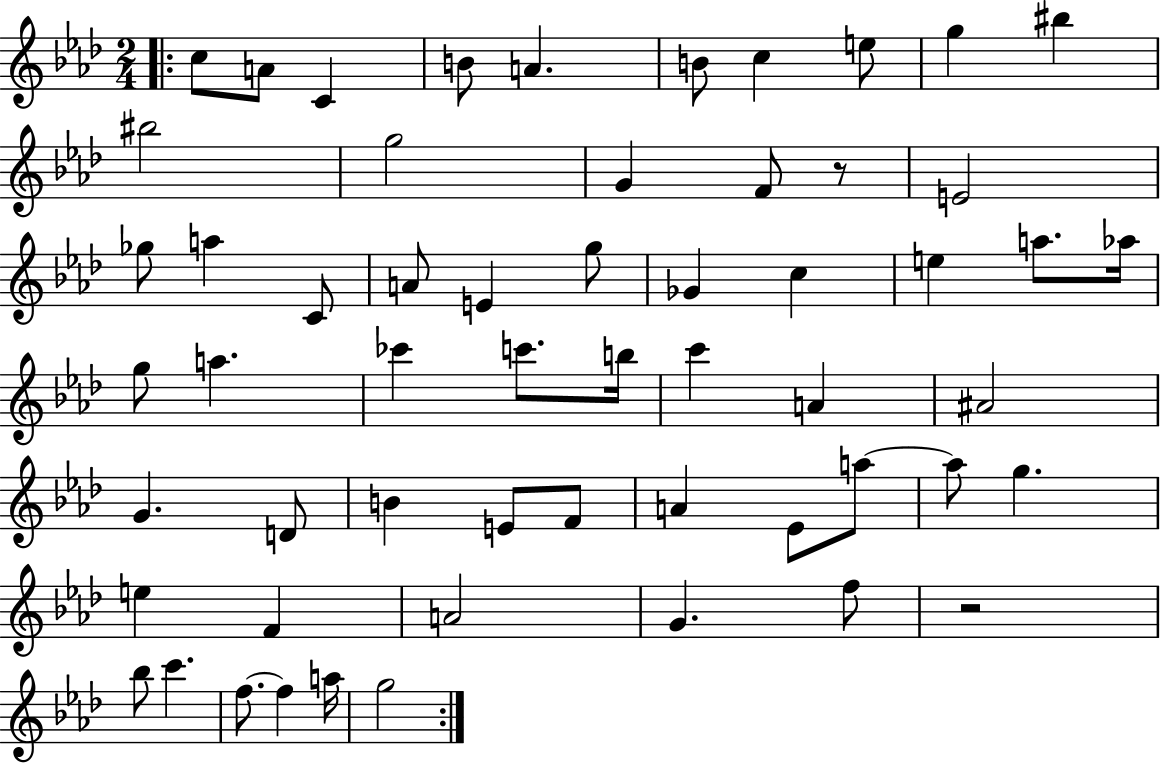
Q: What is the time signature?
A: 2/4